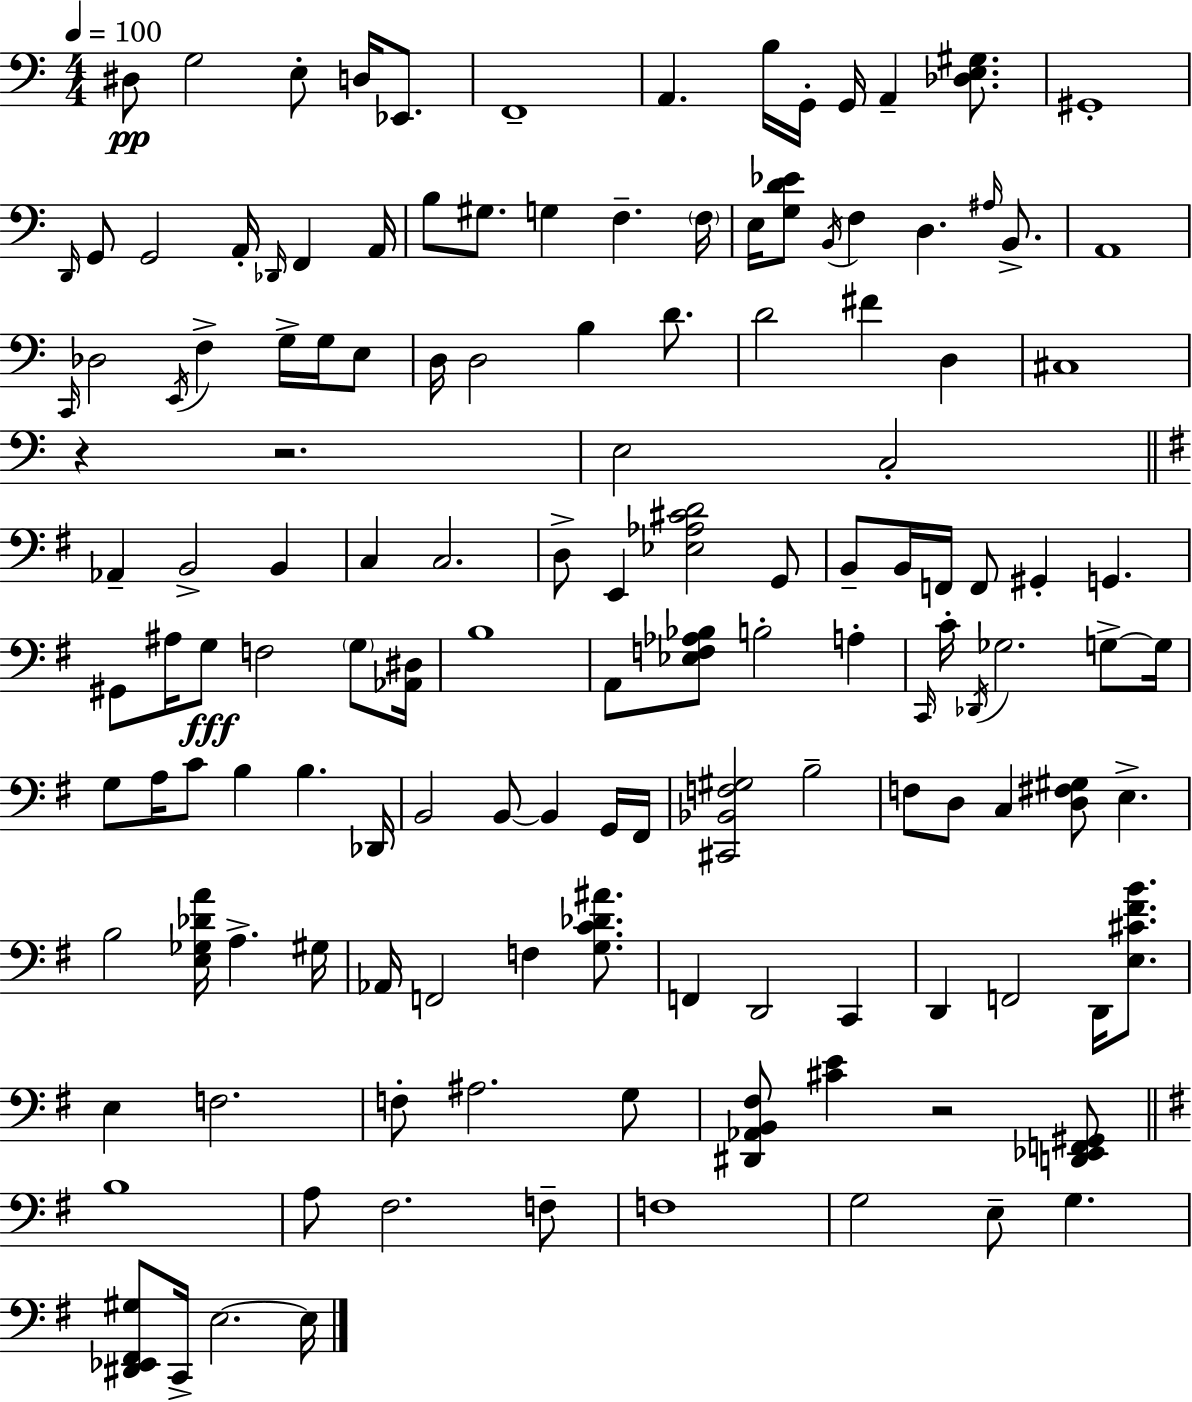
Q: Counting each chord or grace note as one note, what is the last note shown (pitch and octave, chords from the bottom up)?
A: E3